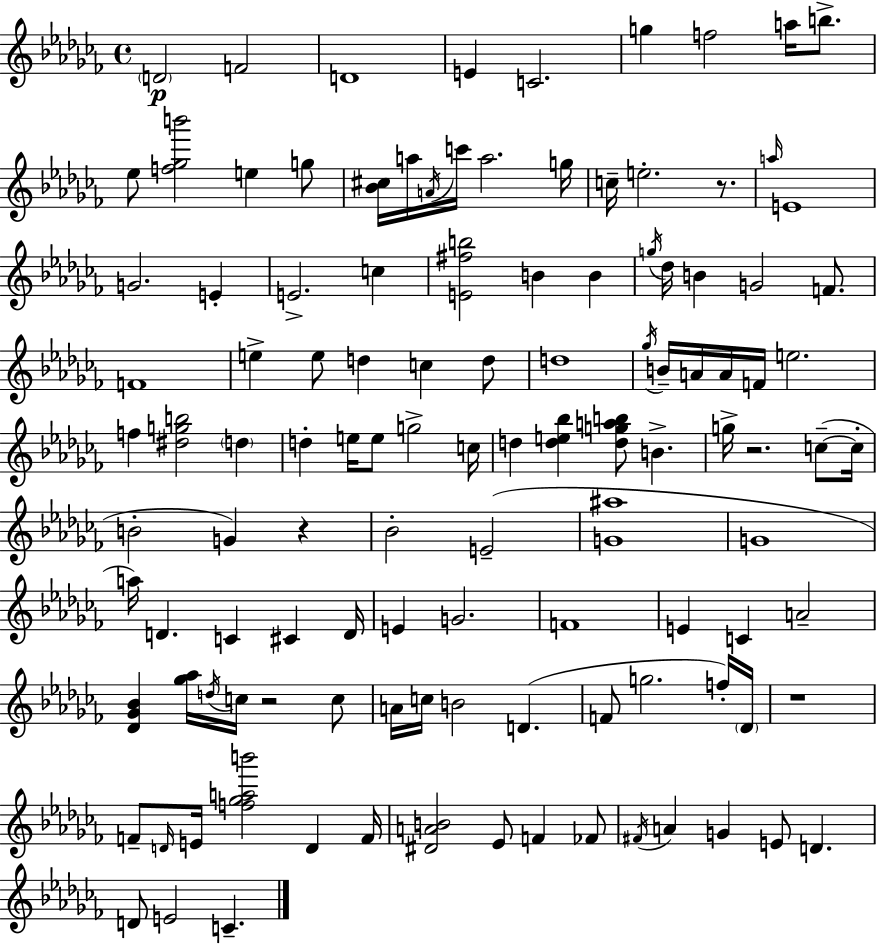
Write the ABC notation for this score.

X:1
T:
M:C
L:1/8
K:Abm
!p!=D4 =F4 | =D8 | =E2 =C6 | =g2 =f4 =a/2 !accent!=b3/2 |
e [=fg=b']4 =e2 =g | [B^c]/2 =a/2 {/=A/2} =c'/2 =a6 =g/2 | !tenuto!=c/2 .=e6 z3/2 | {=a/2} =E8 |
=G6 .=E2 | !accent!=E6 =c2 | [=E^f=b]4 =B2 =B2 | {/=g/2} d/2 =B2 =G4 =F3/2 |
=F8 | !accent!=e2 =e =d2 =c2 =d | =d8 | {/g/2} !tenuto!=B/2 =A/2 =A/2 =F/2 =e6 |
=f2 [^d=g=b]4 =d2 | .=d2 =e/2 =e !accent!=g4 =c/2 | =d2 [=d=eb]2 [=d=g=a=b] !accent!=B3 | !accent!=g/2 z6 (!tenuto!=c- .=c/2 |
.=B4 =G2) z2 | .B4 (!tenuto!=E4 | [=G^a]8 | =G8 |
=a/2) =D3 =C2 ^C2 =D/2 | =E2 =G6 | =F8 | =E2 =C2 !tenuto!=A4 |
[DGB]2 [ga]/2 {/=d/2} =c/2 z4 =c | =A/2 =c/2 =B4 (=D3 | =F =g6 .=f/2) D/2 | z8 |
!tenuto!=F {=D/2} =E/2 [=fg=a=b']4 =D2 =F/2 | [^D=A=B]4 E =F2 _F | {/^F/2} =A2 =G2 =E =D3 | =D =E4 !tenuto!=C3 |]